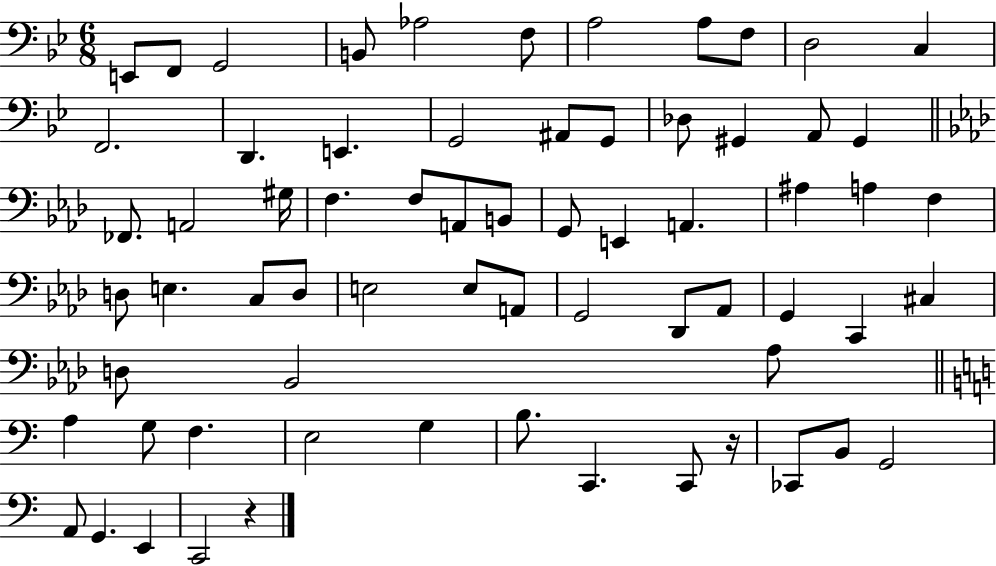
X:1
T:
M:6/8
L:1/8
K:Bb clef=bass
=E,, F,, G,,4 | =B,, _A,4 F, | A,4 A, F, | D,4 C,2 |
F,,6 | D,,3 =E,,3 | G,,4 ^A,, G,, | _D, ^G,,2 A,, ^G,,2 ||
K:Ab clef=bass
_F,,3/2 =A,,4 ^G,/2 | F,3 F, =A,, =B,, | G,, =E,,2 =A,,3 | ^A,2 =A,2 F,2 |
=D, =E,3 C, =D, | =E,4 =E, =A,, | G,,4 D,, A,, | G,,2 C,,2 ^C,2 |
=D, B,,4 A, ||
K:Am clef=bass
A,2 G, F,3 | E,4 G,2 | B,3/2 C,,3 C,, z/2 | _C,, B,, G,,4 |
A,, G,,3 E,,2 | C,,4 z2 |]